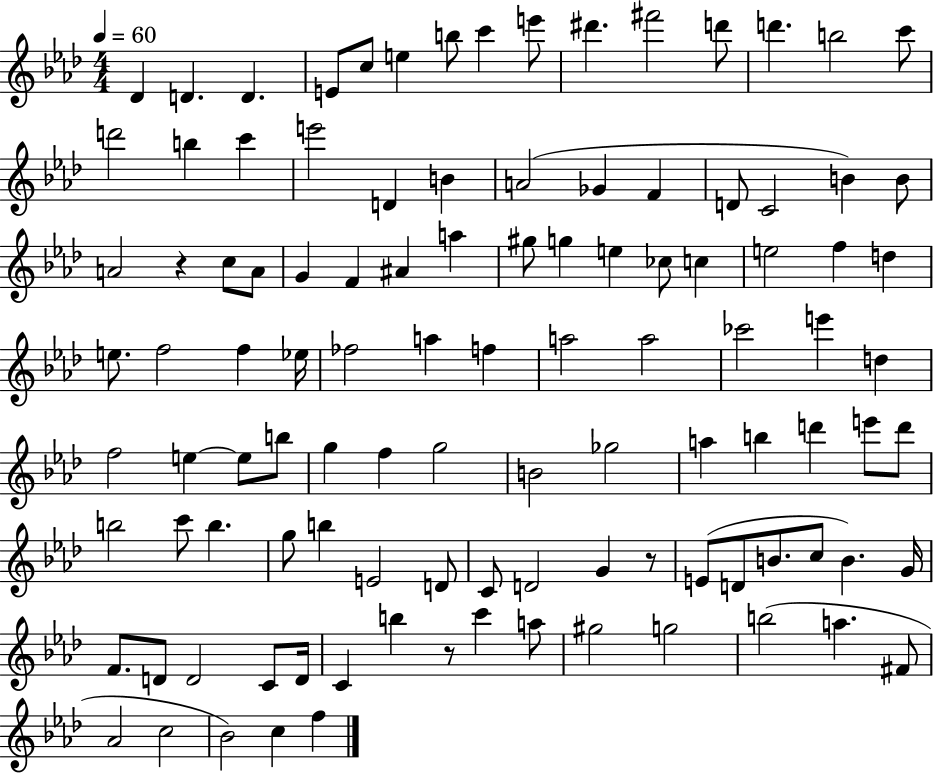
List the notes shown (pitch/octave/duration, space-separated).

Db4/q D4/q. D4/q. E4/e C5/e E5/q B5/e C6/q E6/e D#6/q. F#6/h D6/e D6/q. B5/h C6/e D6/h B5/q C6/q E6/h D4/q B4/q A4/h Gb4/q F4/q D4/e C4/h B4/q B4/e A4/h R/q C5/e A4/e G4/q F4/q A#4/q A5/q G#5/e G5/q E5/q Cb5/e C5/q E5/h F5/q D5/q E5/e. F5/h F5/q Eb5/s Fb5/h A5/q F5/q A5/h A5/h Cb6/h E6/q D5/q F5/h E5/q E5/e B5/e G5/q F5/q G5/h B4/h Gb5/h A5/q B5/q D6/q E6/e D6/e B5/h C6/e B5/q. G5/e B5/q E4/h D4/e C4/e D4/h G4/q R/e E4/e D4/e B4/e. C5/e B4/q. G4/s F4/e. D4/e D4/h C4/e D4/s C4/q B5/q R/e C6/q A5/e G#5/h G5/h B5/h A5/q. F#4/e Ab4/h C5/h Bb4/h C5/q F5/q